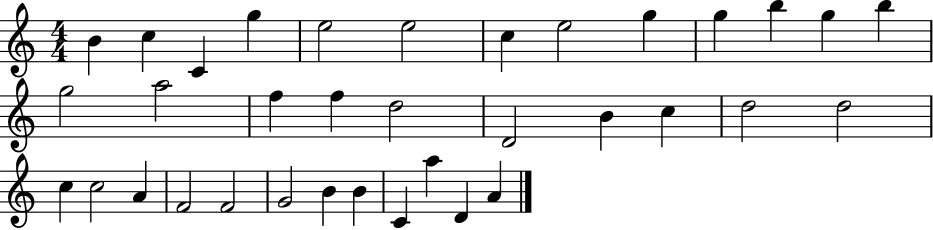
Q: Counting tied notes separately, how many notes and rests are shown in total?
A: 35